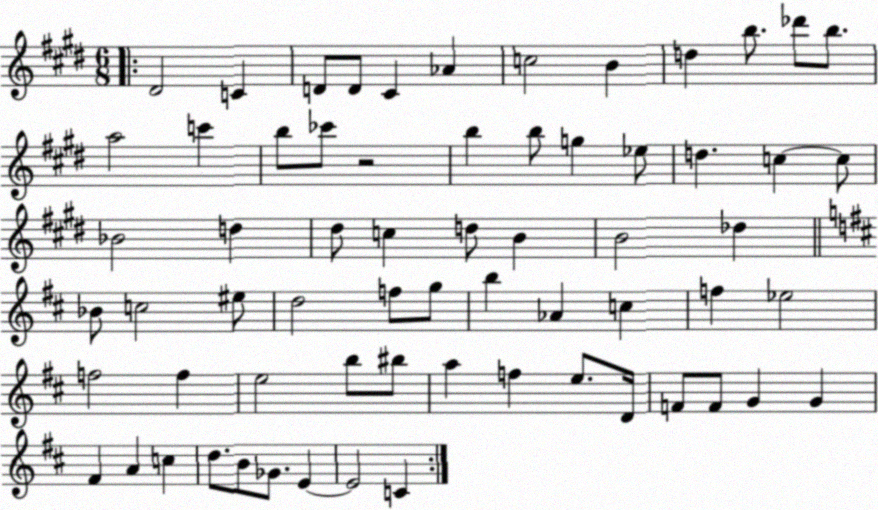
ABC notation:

X:1
T:
M:6/8
L:1/8
K:E
|: D4 =C2 | =D =D C2 _A2 | =c4 B2 | =d2 b3/2 _d' b3/2 |
a4 =c'2 | b _c' z4 | b2 b =g2 _e | =d3 =c2- =c |
_B4 =d2 | d =c2 =d B2 | B4 _d2 ||
K:D
_B =c4 ^e | d4 =f g | b2 _A2 =c2 | =f2 _e4 |
=f4 =f2 | e4 b ^b | a2 =f2 e3/2 D/2 | =F =F G2 G2 |
F2 A2 =c2 | d3/2 B _G3/2 E2- | E4 =C2 :|